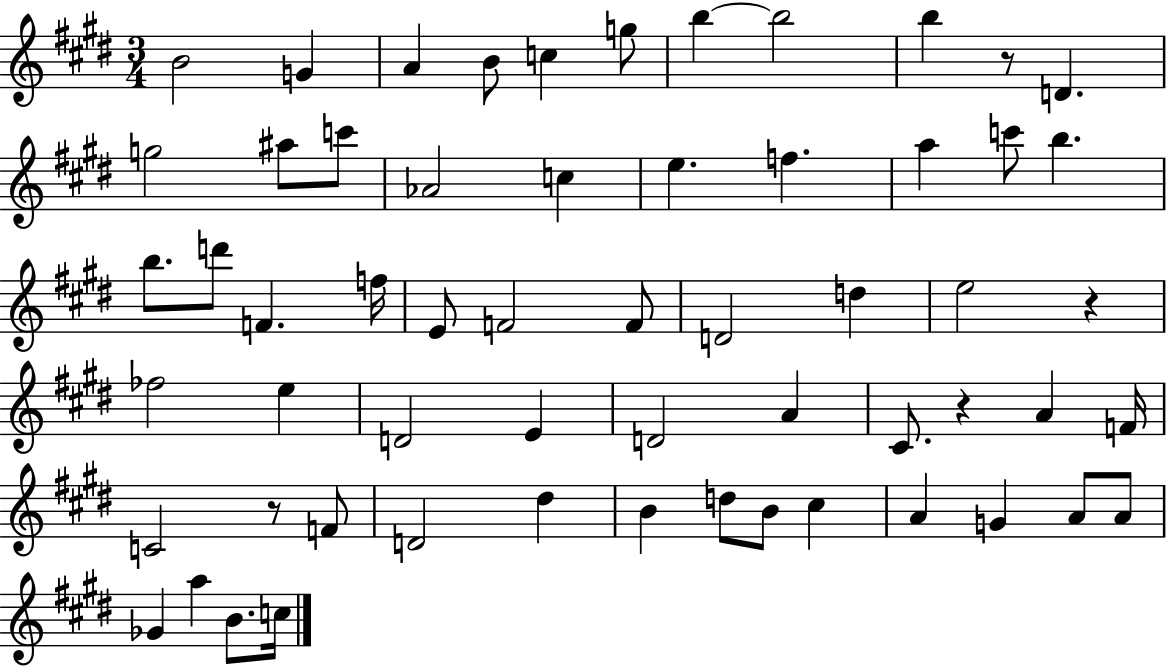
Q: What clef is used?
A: treble